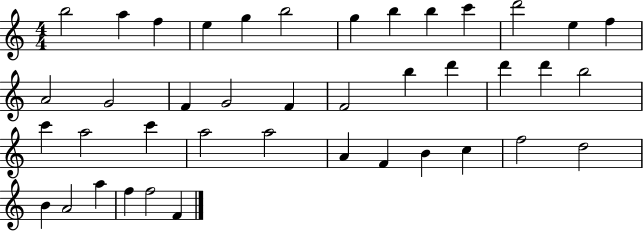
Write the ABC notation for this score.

X:1
T:
M:4/4
L:1/8
K:C
b4 a2 f2 | e2 g2 b4 | g2 b2 b2 c'2 | d'4 e2 f2 |
A4 G4 | F2 G4 F2 | F4 b2 d'2 | d'2 d'2 b4 |
c'2 a4 c'2 | a4 a4 | A2 F2 B2 c2 | f4 d4 |
B2 A4 a2 | f2 f4 F2 |]